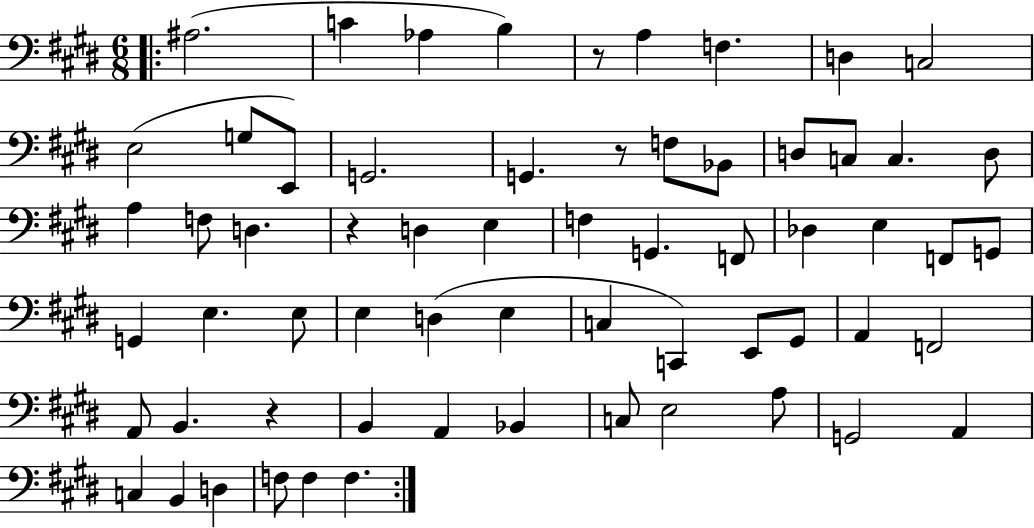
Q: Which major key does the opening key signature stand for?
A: E major